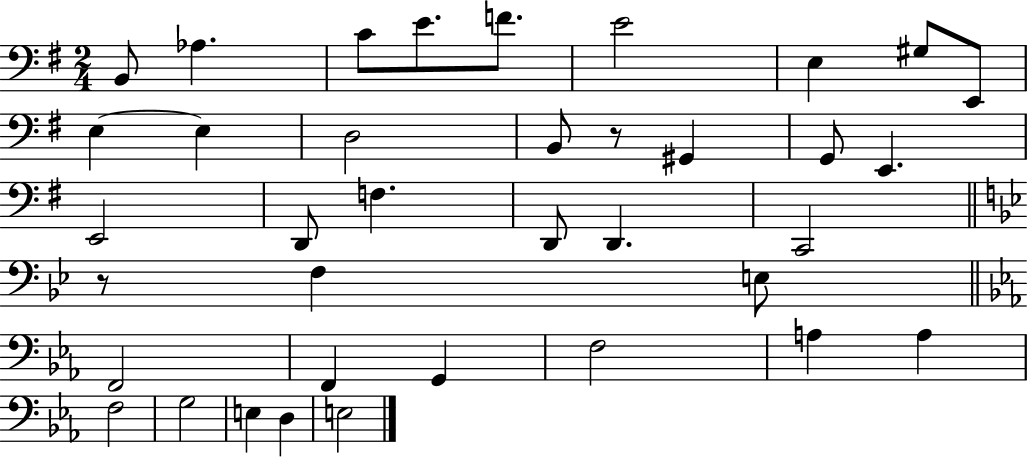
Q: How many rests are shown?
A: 2